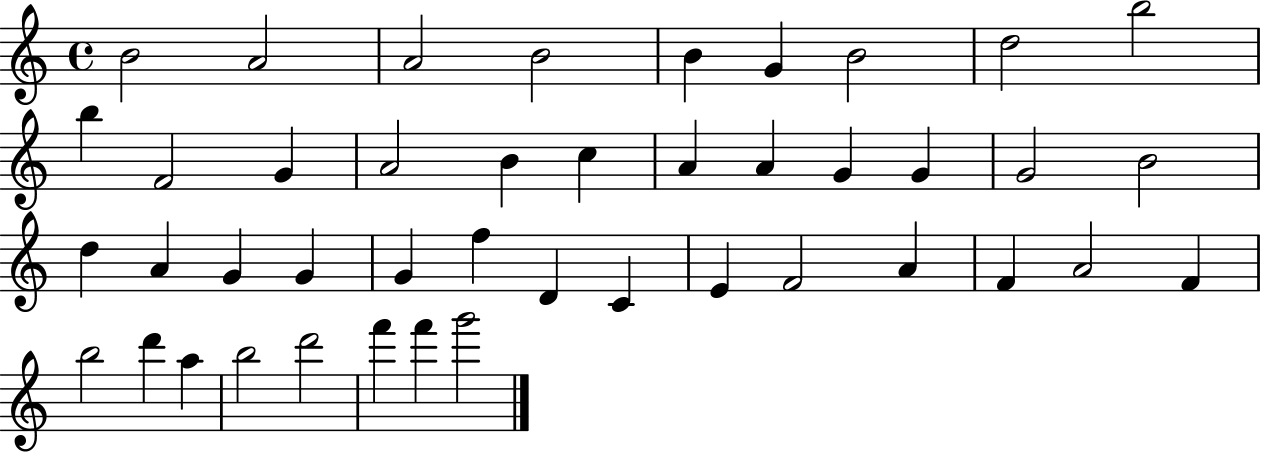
B4/h A4/h A4/h B4/h B4/q G4/q B4/h D5/h B5/h B5/q F4/h G4/q A4/h B4/q C5/q A4/q A4/q G4/q G4/q G4/h B4/h D5/q A4/q G4/q G4/q G4/q F5/q D4/q C4/q E4/q F4/h A4/q F4/q A4/h F4/q B5/h D6/q A5/q B5/h D6/h F6/q F6/q G6/h